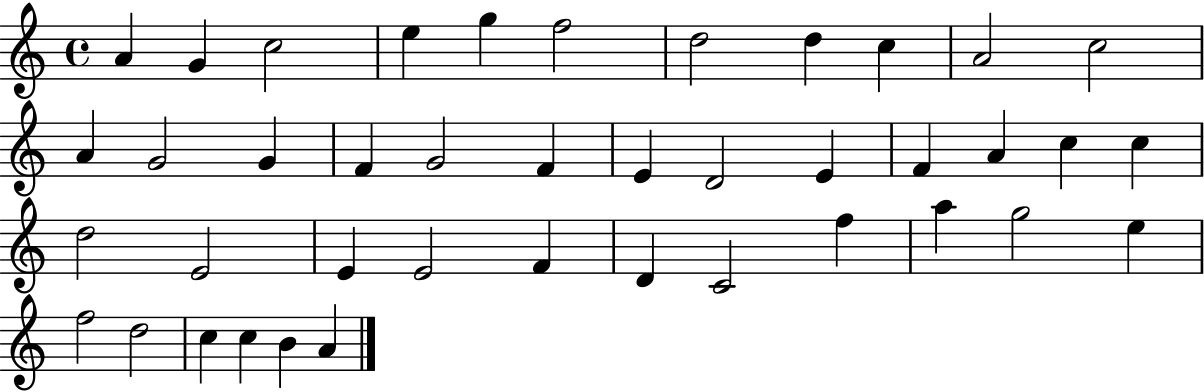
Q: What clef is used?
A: treble